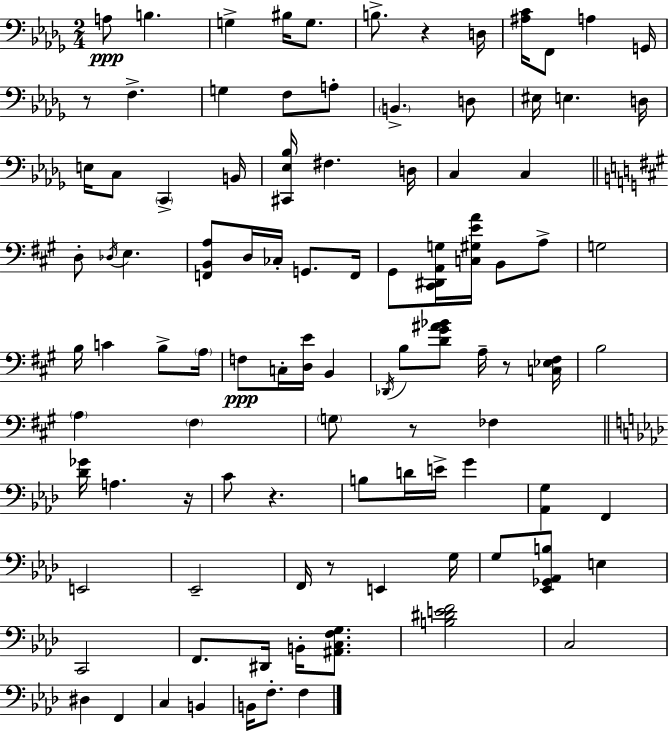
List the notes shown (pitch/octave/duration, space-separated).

A3/e B3/q. G3/q B#3/s G3/e. B3/e. R/q D3/s [A#3,C4]/s F2/e A3/q G2/s R/e F3/q. G3/q F3/e A3/e B2/q. D3/e E#3/s E3/q. D3/s E3/s C3/e C2/q B2/s [C#2,Eb3,Bb3]/s F#3/q. D3/s C3/q C3/q D3/e {Db3/s} E3/q. [F2,B2,A3]/e D3/s Cb3/s G2/e. F2/s G#2/e [C#2,D#2,A2,G3]/s [C3,G#3,E4,A4]/s B2/e A3/e G3/h B3/s C4/q B3/e A3/s F3/e C3/s [D3,E4]/s B2/q {Db2/s} B3/e [D4,G#4,A#4,Bb4]/e A3/s R/e [C3,Eb3,F#3]/s B3/h A3/q F#3/q G3/e R/e Fb3/q [Db4,Gb4]/s A3/q. R/s C4/e R/q. B3/e D4/s E4/s G4/q [Ab2,G3]/q F2/q E2/h Eb2/h F2/s R/e E2/q G3/s G3/e [Eb2,Gb2,Ab2,B3]/e E3/q C2/h F2/e. D#2/s B2/s [A#2,C3,F3,G3]/e. [B3,D#4,E4,F4]/h C3/h D#3/q F2/q C3/q B2/q B2/s F3/e. F3/q